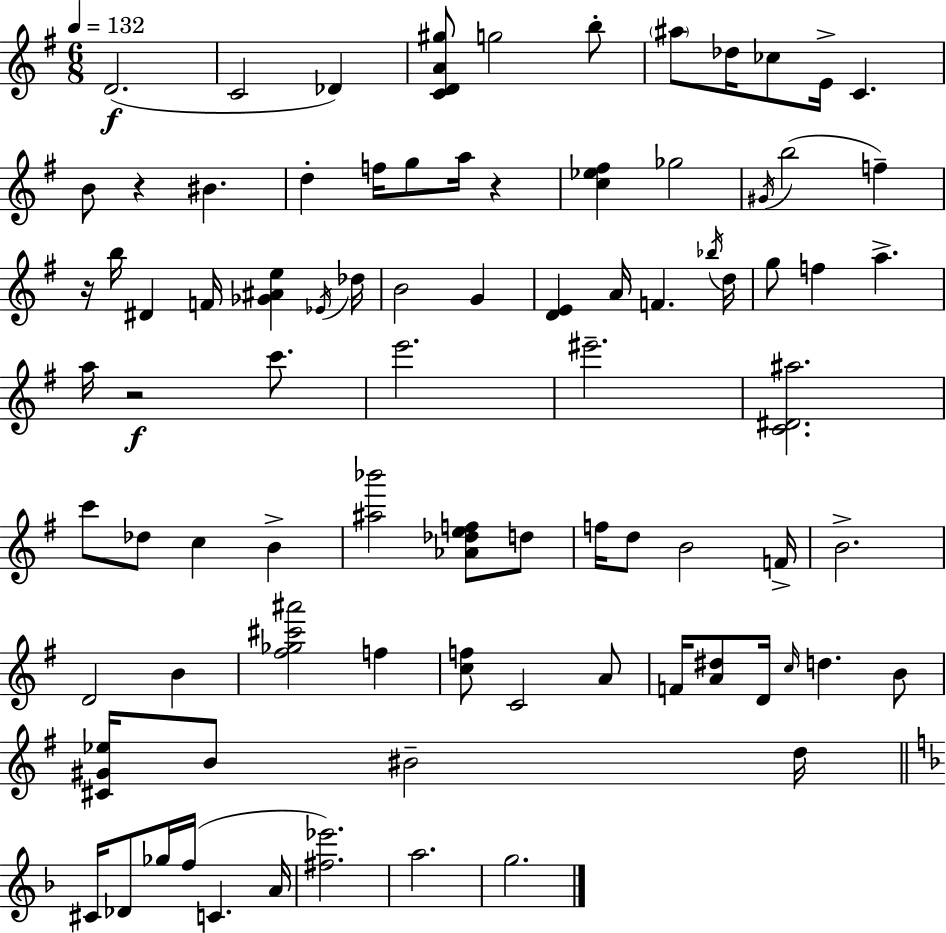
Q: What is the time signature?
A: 6/8